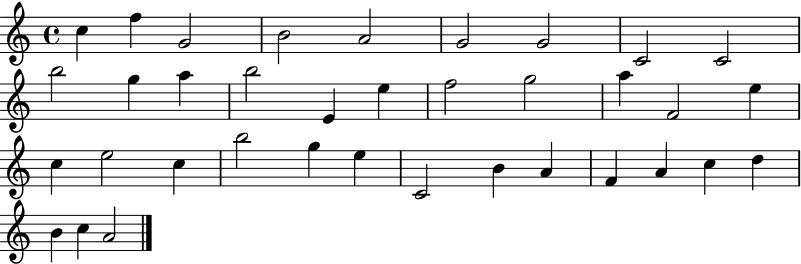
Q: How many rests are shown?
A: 0